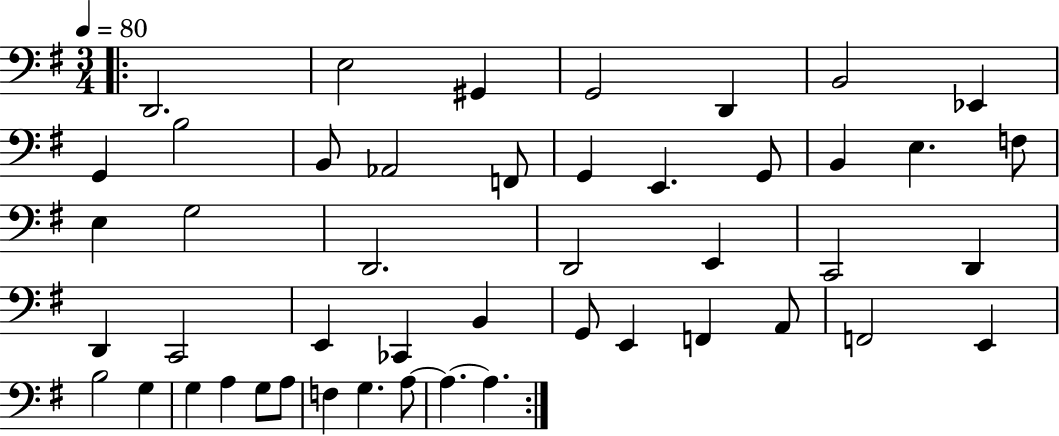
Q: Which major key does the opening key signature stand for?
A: G major